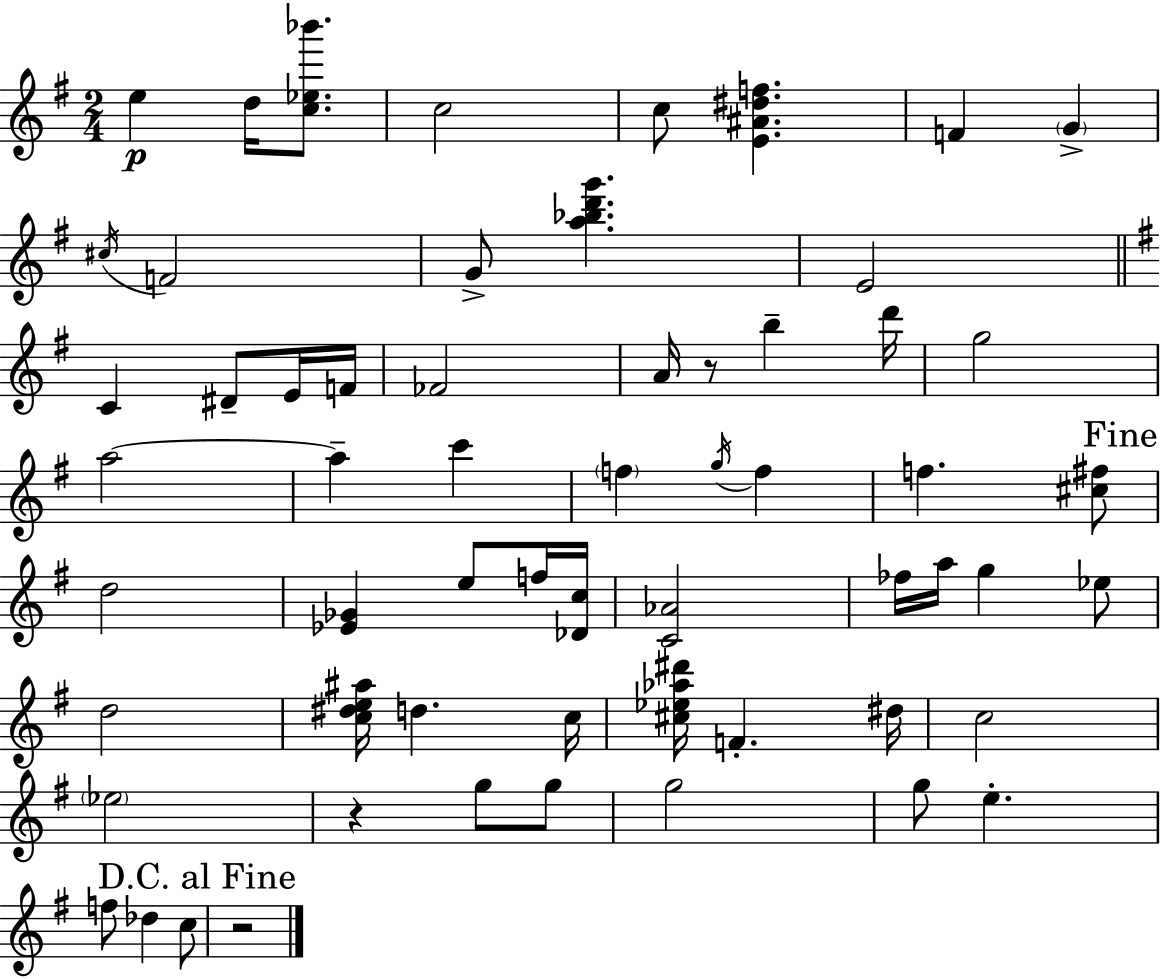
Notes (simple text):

E5/q D5/s [C5,Eb5,Bb6]/e. C5/h C5/e [E4,A#4,D#5,F5]/q. F4/q G4/q {C#5/s} F4/h G4/e [A5,Bb5,D6,G6]/q. E4/h C4/q D#4/e E4/s F4/s Fb4/h A4/s R/e B5/q D6/s G5/h A5/h A5/q C6/q F5/q {G5/s} F5/q F5/q. [C#5,F#5]/e D5/h [Eb4,Gb4]/q E5/e F5/s [Db4,C5]/s [C4,Ab4]/h Fb5/s A5/s G5/q Eb5/e D5/h [C5,D#5,E5,A#5]/s D5/q. C5/s [C#5,Eb5,Ab5,D#6]/s F4/q. D#5/s C5/h Eb5/h R/q G5/e G5/e G5/h G5/e E5/q. F5/e Db5/q C5/e R/h